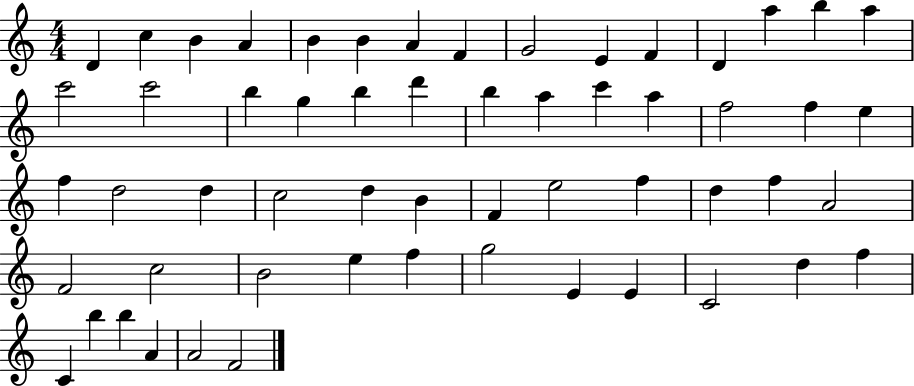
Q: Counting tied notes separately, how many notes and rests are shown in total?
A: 57